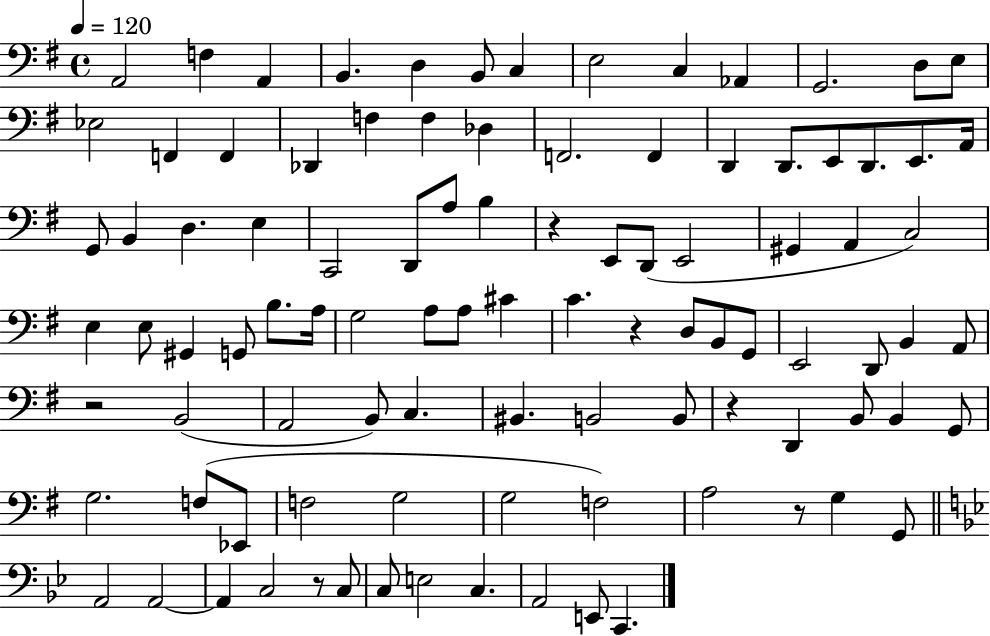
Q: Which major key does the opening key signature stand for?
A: G major